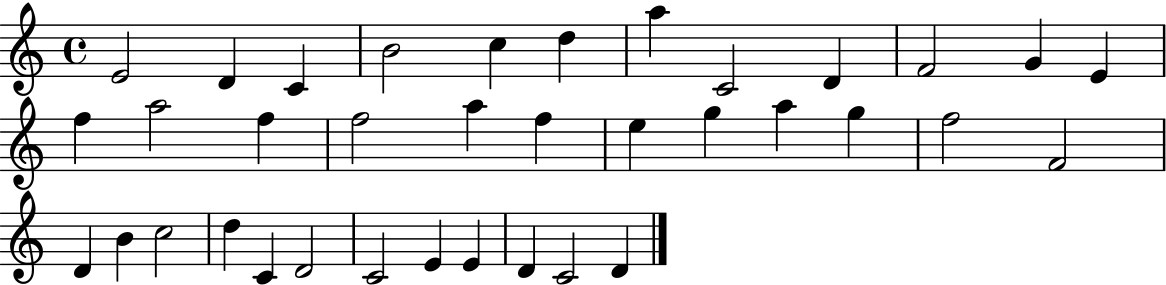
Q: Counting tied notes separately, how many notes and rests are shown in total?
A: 36